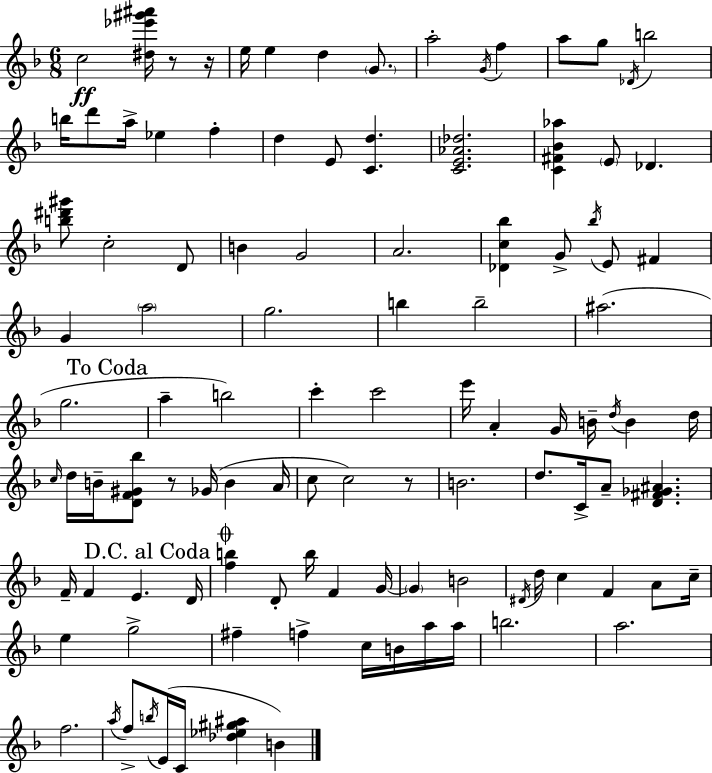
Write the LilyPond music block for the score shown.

{
  \clef treble
  \numericTimeSignature
  \time 6/8
  \key f \major
  c''2\ff <dis'' ees''' gis''' ais'''>16 r8 r16 | e''16 e''4 d''4 \parenthesize g'8. | a''2-. \acciaccatura { g'16 } f''4 | a''8 g''8 \acciaccatura { des'16 } b''2 | \break b''16 d'''8 a''16-> ees''4 f''4-. | d''4 e'8 <c' d''>4. | <c' e' aes' des''>2. | <c' fis' bes' aes''>4 \parenthesize e'8 des'4. | \break <b'' dis''' gis'''>8 c''2-. d'8 | b'4 g'2 | a'2. | <des' c'' bes''>4 g'8-> \acciaccatura { bes''16 } e'8 fis'4 | \break g'4 \parenthesize a''2 | g''2. | b''4 b''2-- | ais''2.( | \break g''2. | \once \override Score.RehearsalMark.break-visibility = #begin-of-line-invisible \once \override Score.RehearsalMark.self-alignment-X = #RIGHT \mark "To Coda" a''4-- b''2) | c'''4-. c'''2 | e'''16 a'4-. g'16 b'16-- \acciaccatura { d''16 } b'4 d''16 | \break \grace { c''16 } d''16 b'16-- <d' f' gis' bes''>8 r8 ges'16( b'4 a'16 | c''8 c''2) r8 | b'2. | d''8. c'16-> a'8-- <d' fis' ges' ais'>4. | \break f'16-- f'4 e'4. d'16 | \once \override Score.RehearsalMark.break-visibility = #begin-of-line-invisible \once \override Score.RehearsalMark.self-alignment-X = #RIGHT \mark "D.C. al Coda" <>^\markup { \musicglyph "scripts.coda" } <f'' b''>4 d'8-. b''16 f'4 g'16~ | \parenthesize g'4 b'2 | \acciaccatura { dis'16 } d''16 c''4 f'4 a'8 c''16-- | \break e''4 g''2-> | fis''4-- f''4-> c''16 b'16 a''16 a''16 | b''2. | a''2. | \break f''2. | \acciaccatura { a''16 } f''8-> \acciaccatura { b''16 } e'16( c'16 <des'' ees'' gis'' ais''>4 b'4) | \bar "|."
}